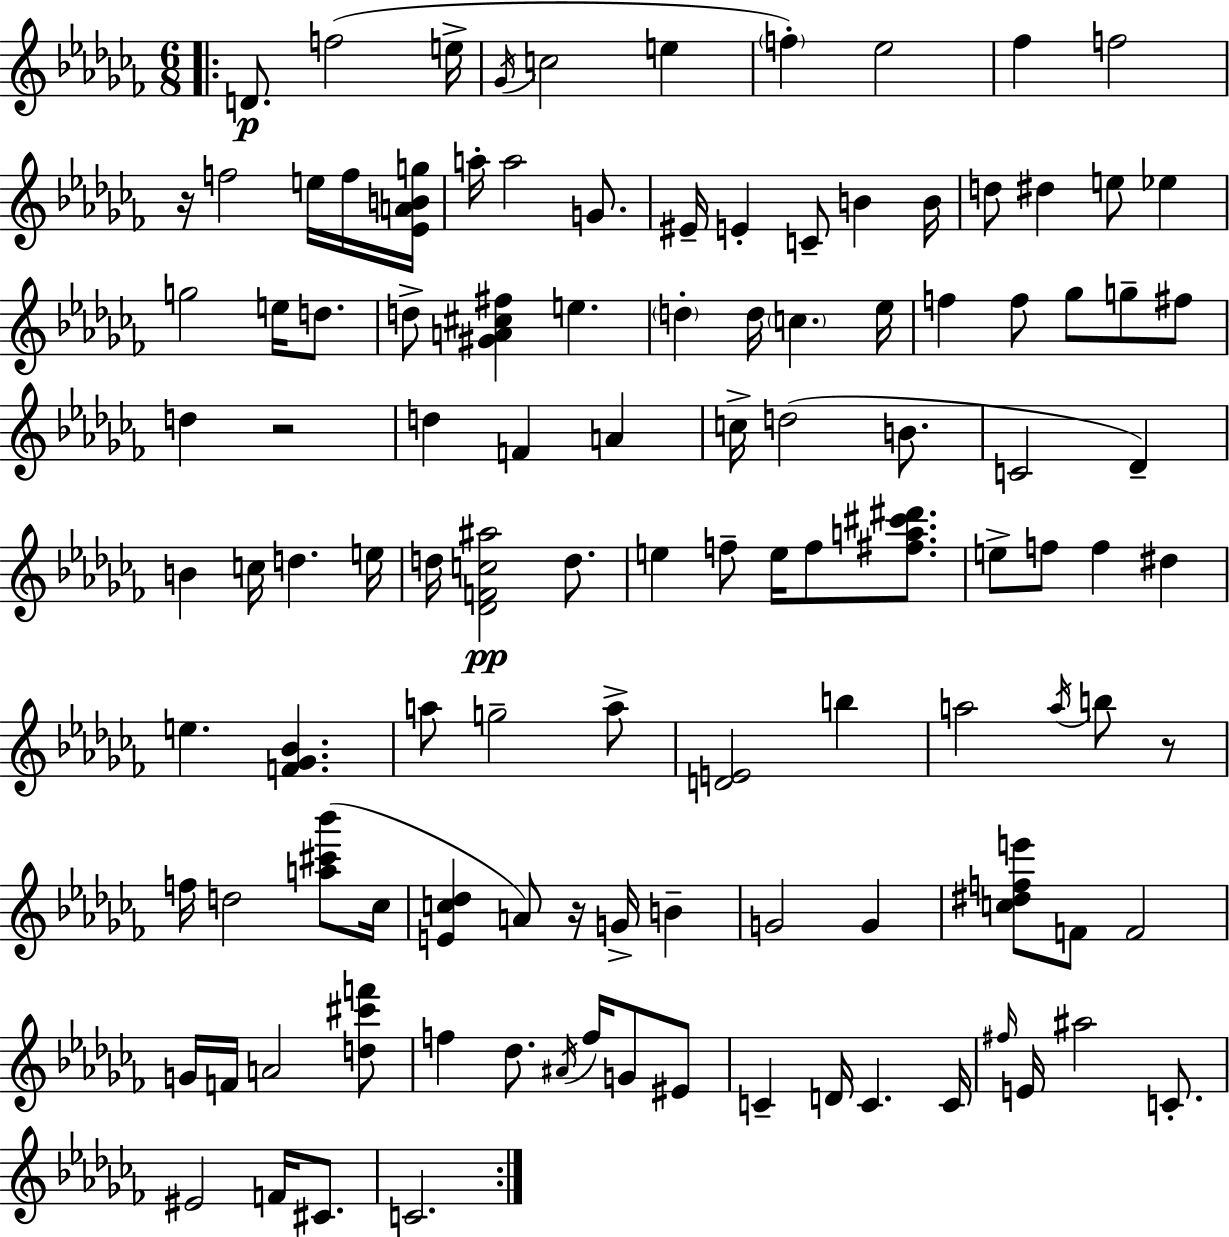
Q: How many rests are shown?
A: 4